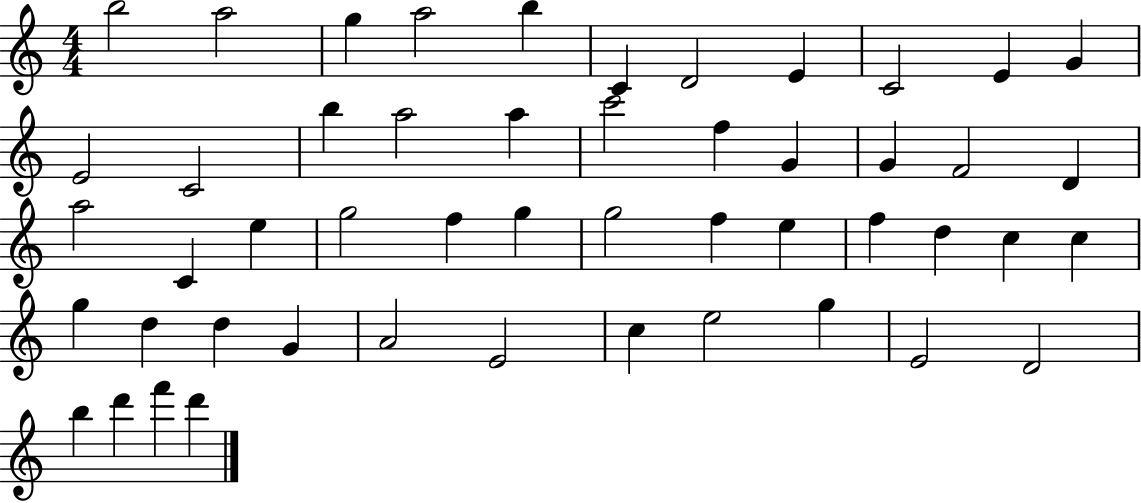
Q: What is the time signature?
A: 4/4